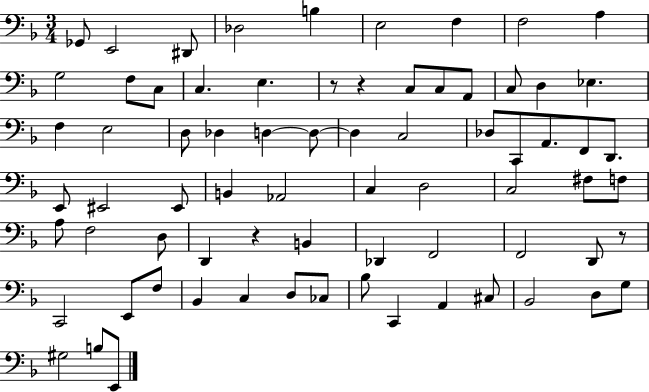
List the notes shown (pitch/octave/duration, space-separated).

Gb2/e E2/h D#2/e Db3/h B3/q E3/h F3/q F3/h A3/q G3/h F3/e C3/e C3/q. E3/q. R/e R/q C3/e C3/e A2/e C3/e D3/q Eb3/q. F3/q E3/h D3/e Db3/q D3/q D3/e D3/q C3/h Db3/e C2/e A2/e. F2/e D2/e. E2/e E#2/h E#2/e B2/q Ab2/h C3/q D3/h C3/h F#3/e F3/e A3/e F3/h D3/e D2/q R/q B2/q Db2/q F2/h F2/h D2/e R/e C2/h E2/e F3/e Bb2/q C3/q D3/e Cb3/e Bb3/e C2/q A2/q C#3/e Bb2/h D3/e G3/e G#3/h B3/e E2/e